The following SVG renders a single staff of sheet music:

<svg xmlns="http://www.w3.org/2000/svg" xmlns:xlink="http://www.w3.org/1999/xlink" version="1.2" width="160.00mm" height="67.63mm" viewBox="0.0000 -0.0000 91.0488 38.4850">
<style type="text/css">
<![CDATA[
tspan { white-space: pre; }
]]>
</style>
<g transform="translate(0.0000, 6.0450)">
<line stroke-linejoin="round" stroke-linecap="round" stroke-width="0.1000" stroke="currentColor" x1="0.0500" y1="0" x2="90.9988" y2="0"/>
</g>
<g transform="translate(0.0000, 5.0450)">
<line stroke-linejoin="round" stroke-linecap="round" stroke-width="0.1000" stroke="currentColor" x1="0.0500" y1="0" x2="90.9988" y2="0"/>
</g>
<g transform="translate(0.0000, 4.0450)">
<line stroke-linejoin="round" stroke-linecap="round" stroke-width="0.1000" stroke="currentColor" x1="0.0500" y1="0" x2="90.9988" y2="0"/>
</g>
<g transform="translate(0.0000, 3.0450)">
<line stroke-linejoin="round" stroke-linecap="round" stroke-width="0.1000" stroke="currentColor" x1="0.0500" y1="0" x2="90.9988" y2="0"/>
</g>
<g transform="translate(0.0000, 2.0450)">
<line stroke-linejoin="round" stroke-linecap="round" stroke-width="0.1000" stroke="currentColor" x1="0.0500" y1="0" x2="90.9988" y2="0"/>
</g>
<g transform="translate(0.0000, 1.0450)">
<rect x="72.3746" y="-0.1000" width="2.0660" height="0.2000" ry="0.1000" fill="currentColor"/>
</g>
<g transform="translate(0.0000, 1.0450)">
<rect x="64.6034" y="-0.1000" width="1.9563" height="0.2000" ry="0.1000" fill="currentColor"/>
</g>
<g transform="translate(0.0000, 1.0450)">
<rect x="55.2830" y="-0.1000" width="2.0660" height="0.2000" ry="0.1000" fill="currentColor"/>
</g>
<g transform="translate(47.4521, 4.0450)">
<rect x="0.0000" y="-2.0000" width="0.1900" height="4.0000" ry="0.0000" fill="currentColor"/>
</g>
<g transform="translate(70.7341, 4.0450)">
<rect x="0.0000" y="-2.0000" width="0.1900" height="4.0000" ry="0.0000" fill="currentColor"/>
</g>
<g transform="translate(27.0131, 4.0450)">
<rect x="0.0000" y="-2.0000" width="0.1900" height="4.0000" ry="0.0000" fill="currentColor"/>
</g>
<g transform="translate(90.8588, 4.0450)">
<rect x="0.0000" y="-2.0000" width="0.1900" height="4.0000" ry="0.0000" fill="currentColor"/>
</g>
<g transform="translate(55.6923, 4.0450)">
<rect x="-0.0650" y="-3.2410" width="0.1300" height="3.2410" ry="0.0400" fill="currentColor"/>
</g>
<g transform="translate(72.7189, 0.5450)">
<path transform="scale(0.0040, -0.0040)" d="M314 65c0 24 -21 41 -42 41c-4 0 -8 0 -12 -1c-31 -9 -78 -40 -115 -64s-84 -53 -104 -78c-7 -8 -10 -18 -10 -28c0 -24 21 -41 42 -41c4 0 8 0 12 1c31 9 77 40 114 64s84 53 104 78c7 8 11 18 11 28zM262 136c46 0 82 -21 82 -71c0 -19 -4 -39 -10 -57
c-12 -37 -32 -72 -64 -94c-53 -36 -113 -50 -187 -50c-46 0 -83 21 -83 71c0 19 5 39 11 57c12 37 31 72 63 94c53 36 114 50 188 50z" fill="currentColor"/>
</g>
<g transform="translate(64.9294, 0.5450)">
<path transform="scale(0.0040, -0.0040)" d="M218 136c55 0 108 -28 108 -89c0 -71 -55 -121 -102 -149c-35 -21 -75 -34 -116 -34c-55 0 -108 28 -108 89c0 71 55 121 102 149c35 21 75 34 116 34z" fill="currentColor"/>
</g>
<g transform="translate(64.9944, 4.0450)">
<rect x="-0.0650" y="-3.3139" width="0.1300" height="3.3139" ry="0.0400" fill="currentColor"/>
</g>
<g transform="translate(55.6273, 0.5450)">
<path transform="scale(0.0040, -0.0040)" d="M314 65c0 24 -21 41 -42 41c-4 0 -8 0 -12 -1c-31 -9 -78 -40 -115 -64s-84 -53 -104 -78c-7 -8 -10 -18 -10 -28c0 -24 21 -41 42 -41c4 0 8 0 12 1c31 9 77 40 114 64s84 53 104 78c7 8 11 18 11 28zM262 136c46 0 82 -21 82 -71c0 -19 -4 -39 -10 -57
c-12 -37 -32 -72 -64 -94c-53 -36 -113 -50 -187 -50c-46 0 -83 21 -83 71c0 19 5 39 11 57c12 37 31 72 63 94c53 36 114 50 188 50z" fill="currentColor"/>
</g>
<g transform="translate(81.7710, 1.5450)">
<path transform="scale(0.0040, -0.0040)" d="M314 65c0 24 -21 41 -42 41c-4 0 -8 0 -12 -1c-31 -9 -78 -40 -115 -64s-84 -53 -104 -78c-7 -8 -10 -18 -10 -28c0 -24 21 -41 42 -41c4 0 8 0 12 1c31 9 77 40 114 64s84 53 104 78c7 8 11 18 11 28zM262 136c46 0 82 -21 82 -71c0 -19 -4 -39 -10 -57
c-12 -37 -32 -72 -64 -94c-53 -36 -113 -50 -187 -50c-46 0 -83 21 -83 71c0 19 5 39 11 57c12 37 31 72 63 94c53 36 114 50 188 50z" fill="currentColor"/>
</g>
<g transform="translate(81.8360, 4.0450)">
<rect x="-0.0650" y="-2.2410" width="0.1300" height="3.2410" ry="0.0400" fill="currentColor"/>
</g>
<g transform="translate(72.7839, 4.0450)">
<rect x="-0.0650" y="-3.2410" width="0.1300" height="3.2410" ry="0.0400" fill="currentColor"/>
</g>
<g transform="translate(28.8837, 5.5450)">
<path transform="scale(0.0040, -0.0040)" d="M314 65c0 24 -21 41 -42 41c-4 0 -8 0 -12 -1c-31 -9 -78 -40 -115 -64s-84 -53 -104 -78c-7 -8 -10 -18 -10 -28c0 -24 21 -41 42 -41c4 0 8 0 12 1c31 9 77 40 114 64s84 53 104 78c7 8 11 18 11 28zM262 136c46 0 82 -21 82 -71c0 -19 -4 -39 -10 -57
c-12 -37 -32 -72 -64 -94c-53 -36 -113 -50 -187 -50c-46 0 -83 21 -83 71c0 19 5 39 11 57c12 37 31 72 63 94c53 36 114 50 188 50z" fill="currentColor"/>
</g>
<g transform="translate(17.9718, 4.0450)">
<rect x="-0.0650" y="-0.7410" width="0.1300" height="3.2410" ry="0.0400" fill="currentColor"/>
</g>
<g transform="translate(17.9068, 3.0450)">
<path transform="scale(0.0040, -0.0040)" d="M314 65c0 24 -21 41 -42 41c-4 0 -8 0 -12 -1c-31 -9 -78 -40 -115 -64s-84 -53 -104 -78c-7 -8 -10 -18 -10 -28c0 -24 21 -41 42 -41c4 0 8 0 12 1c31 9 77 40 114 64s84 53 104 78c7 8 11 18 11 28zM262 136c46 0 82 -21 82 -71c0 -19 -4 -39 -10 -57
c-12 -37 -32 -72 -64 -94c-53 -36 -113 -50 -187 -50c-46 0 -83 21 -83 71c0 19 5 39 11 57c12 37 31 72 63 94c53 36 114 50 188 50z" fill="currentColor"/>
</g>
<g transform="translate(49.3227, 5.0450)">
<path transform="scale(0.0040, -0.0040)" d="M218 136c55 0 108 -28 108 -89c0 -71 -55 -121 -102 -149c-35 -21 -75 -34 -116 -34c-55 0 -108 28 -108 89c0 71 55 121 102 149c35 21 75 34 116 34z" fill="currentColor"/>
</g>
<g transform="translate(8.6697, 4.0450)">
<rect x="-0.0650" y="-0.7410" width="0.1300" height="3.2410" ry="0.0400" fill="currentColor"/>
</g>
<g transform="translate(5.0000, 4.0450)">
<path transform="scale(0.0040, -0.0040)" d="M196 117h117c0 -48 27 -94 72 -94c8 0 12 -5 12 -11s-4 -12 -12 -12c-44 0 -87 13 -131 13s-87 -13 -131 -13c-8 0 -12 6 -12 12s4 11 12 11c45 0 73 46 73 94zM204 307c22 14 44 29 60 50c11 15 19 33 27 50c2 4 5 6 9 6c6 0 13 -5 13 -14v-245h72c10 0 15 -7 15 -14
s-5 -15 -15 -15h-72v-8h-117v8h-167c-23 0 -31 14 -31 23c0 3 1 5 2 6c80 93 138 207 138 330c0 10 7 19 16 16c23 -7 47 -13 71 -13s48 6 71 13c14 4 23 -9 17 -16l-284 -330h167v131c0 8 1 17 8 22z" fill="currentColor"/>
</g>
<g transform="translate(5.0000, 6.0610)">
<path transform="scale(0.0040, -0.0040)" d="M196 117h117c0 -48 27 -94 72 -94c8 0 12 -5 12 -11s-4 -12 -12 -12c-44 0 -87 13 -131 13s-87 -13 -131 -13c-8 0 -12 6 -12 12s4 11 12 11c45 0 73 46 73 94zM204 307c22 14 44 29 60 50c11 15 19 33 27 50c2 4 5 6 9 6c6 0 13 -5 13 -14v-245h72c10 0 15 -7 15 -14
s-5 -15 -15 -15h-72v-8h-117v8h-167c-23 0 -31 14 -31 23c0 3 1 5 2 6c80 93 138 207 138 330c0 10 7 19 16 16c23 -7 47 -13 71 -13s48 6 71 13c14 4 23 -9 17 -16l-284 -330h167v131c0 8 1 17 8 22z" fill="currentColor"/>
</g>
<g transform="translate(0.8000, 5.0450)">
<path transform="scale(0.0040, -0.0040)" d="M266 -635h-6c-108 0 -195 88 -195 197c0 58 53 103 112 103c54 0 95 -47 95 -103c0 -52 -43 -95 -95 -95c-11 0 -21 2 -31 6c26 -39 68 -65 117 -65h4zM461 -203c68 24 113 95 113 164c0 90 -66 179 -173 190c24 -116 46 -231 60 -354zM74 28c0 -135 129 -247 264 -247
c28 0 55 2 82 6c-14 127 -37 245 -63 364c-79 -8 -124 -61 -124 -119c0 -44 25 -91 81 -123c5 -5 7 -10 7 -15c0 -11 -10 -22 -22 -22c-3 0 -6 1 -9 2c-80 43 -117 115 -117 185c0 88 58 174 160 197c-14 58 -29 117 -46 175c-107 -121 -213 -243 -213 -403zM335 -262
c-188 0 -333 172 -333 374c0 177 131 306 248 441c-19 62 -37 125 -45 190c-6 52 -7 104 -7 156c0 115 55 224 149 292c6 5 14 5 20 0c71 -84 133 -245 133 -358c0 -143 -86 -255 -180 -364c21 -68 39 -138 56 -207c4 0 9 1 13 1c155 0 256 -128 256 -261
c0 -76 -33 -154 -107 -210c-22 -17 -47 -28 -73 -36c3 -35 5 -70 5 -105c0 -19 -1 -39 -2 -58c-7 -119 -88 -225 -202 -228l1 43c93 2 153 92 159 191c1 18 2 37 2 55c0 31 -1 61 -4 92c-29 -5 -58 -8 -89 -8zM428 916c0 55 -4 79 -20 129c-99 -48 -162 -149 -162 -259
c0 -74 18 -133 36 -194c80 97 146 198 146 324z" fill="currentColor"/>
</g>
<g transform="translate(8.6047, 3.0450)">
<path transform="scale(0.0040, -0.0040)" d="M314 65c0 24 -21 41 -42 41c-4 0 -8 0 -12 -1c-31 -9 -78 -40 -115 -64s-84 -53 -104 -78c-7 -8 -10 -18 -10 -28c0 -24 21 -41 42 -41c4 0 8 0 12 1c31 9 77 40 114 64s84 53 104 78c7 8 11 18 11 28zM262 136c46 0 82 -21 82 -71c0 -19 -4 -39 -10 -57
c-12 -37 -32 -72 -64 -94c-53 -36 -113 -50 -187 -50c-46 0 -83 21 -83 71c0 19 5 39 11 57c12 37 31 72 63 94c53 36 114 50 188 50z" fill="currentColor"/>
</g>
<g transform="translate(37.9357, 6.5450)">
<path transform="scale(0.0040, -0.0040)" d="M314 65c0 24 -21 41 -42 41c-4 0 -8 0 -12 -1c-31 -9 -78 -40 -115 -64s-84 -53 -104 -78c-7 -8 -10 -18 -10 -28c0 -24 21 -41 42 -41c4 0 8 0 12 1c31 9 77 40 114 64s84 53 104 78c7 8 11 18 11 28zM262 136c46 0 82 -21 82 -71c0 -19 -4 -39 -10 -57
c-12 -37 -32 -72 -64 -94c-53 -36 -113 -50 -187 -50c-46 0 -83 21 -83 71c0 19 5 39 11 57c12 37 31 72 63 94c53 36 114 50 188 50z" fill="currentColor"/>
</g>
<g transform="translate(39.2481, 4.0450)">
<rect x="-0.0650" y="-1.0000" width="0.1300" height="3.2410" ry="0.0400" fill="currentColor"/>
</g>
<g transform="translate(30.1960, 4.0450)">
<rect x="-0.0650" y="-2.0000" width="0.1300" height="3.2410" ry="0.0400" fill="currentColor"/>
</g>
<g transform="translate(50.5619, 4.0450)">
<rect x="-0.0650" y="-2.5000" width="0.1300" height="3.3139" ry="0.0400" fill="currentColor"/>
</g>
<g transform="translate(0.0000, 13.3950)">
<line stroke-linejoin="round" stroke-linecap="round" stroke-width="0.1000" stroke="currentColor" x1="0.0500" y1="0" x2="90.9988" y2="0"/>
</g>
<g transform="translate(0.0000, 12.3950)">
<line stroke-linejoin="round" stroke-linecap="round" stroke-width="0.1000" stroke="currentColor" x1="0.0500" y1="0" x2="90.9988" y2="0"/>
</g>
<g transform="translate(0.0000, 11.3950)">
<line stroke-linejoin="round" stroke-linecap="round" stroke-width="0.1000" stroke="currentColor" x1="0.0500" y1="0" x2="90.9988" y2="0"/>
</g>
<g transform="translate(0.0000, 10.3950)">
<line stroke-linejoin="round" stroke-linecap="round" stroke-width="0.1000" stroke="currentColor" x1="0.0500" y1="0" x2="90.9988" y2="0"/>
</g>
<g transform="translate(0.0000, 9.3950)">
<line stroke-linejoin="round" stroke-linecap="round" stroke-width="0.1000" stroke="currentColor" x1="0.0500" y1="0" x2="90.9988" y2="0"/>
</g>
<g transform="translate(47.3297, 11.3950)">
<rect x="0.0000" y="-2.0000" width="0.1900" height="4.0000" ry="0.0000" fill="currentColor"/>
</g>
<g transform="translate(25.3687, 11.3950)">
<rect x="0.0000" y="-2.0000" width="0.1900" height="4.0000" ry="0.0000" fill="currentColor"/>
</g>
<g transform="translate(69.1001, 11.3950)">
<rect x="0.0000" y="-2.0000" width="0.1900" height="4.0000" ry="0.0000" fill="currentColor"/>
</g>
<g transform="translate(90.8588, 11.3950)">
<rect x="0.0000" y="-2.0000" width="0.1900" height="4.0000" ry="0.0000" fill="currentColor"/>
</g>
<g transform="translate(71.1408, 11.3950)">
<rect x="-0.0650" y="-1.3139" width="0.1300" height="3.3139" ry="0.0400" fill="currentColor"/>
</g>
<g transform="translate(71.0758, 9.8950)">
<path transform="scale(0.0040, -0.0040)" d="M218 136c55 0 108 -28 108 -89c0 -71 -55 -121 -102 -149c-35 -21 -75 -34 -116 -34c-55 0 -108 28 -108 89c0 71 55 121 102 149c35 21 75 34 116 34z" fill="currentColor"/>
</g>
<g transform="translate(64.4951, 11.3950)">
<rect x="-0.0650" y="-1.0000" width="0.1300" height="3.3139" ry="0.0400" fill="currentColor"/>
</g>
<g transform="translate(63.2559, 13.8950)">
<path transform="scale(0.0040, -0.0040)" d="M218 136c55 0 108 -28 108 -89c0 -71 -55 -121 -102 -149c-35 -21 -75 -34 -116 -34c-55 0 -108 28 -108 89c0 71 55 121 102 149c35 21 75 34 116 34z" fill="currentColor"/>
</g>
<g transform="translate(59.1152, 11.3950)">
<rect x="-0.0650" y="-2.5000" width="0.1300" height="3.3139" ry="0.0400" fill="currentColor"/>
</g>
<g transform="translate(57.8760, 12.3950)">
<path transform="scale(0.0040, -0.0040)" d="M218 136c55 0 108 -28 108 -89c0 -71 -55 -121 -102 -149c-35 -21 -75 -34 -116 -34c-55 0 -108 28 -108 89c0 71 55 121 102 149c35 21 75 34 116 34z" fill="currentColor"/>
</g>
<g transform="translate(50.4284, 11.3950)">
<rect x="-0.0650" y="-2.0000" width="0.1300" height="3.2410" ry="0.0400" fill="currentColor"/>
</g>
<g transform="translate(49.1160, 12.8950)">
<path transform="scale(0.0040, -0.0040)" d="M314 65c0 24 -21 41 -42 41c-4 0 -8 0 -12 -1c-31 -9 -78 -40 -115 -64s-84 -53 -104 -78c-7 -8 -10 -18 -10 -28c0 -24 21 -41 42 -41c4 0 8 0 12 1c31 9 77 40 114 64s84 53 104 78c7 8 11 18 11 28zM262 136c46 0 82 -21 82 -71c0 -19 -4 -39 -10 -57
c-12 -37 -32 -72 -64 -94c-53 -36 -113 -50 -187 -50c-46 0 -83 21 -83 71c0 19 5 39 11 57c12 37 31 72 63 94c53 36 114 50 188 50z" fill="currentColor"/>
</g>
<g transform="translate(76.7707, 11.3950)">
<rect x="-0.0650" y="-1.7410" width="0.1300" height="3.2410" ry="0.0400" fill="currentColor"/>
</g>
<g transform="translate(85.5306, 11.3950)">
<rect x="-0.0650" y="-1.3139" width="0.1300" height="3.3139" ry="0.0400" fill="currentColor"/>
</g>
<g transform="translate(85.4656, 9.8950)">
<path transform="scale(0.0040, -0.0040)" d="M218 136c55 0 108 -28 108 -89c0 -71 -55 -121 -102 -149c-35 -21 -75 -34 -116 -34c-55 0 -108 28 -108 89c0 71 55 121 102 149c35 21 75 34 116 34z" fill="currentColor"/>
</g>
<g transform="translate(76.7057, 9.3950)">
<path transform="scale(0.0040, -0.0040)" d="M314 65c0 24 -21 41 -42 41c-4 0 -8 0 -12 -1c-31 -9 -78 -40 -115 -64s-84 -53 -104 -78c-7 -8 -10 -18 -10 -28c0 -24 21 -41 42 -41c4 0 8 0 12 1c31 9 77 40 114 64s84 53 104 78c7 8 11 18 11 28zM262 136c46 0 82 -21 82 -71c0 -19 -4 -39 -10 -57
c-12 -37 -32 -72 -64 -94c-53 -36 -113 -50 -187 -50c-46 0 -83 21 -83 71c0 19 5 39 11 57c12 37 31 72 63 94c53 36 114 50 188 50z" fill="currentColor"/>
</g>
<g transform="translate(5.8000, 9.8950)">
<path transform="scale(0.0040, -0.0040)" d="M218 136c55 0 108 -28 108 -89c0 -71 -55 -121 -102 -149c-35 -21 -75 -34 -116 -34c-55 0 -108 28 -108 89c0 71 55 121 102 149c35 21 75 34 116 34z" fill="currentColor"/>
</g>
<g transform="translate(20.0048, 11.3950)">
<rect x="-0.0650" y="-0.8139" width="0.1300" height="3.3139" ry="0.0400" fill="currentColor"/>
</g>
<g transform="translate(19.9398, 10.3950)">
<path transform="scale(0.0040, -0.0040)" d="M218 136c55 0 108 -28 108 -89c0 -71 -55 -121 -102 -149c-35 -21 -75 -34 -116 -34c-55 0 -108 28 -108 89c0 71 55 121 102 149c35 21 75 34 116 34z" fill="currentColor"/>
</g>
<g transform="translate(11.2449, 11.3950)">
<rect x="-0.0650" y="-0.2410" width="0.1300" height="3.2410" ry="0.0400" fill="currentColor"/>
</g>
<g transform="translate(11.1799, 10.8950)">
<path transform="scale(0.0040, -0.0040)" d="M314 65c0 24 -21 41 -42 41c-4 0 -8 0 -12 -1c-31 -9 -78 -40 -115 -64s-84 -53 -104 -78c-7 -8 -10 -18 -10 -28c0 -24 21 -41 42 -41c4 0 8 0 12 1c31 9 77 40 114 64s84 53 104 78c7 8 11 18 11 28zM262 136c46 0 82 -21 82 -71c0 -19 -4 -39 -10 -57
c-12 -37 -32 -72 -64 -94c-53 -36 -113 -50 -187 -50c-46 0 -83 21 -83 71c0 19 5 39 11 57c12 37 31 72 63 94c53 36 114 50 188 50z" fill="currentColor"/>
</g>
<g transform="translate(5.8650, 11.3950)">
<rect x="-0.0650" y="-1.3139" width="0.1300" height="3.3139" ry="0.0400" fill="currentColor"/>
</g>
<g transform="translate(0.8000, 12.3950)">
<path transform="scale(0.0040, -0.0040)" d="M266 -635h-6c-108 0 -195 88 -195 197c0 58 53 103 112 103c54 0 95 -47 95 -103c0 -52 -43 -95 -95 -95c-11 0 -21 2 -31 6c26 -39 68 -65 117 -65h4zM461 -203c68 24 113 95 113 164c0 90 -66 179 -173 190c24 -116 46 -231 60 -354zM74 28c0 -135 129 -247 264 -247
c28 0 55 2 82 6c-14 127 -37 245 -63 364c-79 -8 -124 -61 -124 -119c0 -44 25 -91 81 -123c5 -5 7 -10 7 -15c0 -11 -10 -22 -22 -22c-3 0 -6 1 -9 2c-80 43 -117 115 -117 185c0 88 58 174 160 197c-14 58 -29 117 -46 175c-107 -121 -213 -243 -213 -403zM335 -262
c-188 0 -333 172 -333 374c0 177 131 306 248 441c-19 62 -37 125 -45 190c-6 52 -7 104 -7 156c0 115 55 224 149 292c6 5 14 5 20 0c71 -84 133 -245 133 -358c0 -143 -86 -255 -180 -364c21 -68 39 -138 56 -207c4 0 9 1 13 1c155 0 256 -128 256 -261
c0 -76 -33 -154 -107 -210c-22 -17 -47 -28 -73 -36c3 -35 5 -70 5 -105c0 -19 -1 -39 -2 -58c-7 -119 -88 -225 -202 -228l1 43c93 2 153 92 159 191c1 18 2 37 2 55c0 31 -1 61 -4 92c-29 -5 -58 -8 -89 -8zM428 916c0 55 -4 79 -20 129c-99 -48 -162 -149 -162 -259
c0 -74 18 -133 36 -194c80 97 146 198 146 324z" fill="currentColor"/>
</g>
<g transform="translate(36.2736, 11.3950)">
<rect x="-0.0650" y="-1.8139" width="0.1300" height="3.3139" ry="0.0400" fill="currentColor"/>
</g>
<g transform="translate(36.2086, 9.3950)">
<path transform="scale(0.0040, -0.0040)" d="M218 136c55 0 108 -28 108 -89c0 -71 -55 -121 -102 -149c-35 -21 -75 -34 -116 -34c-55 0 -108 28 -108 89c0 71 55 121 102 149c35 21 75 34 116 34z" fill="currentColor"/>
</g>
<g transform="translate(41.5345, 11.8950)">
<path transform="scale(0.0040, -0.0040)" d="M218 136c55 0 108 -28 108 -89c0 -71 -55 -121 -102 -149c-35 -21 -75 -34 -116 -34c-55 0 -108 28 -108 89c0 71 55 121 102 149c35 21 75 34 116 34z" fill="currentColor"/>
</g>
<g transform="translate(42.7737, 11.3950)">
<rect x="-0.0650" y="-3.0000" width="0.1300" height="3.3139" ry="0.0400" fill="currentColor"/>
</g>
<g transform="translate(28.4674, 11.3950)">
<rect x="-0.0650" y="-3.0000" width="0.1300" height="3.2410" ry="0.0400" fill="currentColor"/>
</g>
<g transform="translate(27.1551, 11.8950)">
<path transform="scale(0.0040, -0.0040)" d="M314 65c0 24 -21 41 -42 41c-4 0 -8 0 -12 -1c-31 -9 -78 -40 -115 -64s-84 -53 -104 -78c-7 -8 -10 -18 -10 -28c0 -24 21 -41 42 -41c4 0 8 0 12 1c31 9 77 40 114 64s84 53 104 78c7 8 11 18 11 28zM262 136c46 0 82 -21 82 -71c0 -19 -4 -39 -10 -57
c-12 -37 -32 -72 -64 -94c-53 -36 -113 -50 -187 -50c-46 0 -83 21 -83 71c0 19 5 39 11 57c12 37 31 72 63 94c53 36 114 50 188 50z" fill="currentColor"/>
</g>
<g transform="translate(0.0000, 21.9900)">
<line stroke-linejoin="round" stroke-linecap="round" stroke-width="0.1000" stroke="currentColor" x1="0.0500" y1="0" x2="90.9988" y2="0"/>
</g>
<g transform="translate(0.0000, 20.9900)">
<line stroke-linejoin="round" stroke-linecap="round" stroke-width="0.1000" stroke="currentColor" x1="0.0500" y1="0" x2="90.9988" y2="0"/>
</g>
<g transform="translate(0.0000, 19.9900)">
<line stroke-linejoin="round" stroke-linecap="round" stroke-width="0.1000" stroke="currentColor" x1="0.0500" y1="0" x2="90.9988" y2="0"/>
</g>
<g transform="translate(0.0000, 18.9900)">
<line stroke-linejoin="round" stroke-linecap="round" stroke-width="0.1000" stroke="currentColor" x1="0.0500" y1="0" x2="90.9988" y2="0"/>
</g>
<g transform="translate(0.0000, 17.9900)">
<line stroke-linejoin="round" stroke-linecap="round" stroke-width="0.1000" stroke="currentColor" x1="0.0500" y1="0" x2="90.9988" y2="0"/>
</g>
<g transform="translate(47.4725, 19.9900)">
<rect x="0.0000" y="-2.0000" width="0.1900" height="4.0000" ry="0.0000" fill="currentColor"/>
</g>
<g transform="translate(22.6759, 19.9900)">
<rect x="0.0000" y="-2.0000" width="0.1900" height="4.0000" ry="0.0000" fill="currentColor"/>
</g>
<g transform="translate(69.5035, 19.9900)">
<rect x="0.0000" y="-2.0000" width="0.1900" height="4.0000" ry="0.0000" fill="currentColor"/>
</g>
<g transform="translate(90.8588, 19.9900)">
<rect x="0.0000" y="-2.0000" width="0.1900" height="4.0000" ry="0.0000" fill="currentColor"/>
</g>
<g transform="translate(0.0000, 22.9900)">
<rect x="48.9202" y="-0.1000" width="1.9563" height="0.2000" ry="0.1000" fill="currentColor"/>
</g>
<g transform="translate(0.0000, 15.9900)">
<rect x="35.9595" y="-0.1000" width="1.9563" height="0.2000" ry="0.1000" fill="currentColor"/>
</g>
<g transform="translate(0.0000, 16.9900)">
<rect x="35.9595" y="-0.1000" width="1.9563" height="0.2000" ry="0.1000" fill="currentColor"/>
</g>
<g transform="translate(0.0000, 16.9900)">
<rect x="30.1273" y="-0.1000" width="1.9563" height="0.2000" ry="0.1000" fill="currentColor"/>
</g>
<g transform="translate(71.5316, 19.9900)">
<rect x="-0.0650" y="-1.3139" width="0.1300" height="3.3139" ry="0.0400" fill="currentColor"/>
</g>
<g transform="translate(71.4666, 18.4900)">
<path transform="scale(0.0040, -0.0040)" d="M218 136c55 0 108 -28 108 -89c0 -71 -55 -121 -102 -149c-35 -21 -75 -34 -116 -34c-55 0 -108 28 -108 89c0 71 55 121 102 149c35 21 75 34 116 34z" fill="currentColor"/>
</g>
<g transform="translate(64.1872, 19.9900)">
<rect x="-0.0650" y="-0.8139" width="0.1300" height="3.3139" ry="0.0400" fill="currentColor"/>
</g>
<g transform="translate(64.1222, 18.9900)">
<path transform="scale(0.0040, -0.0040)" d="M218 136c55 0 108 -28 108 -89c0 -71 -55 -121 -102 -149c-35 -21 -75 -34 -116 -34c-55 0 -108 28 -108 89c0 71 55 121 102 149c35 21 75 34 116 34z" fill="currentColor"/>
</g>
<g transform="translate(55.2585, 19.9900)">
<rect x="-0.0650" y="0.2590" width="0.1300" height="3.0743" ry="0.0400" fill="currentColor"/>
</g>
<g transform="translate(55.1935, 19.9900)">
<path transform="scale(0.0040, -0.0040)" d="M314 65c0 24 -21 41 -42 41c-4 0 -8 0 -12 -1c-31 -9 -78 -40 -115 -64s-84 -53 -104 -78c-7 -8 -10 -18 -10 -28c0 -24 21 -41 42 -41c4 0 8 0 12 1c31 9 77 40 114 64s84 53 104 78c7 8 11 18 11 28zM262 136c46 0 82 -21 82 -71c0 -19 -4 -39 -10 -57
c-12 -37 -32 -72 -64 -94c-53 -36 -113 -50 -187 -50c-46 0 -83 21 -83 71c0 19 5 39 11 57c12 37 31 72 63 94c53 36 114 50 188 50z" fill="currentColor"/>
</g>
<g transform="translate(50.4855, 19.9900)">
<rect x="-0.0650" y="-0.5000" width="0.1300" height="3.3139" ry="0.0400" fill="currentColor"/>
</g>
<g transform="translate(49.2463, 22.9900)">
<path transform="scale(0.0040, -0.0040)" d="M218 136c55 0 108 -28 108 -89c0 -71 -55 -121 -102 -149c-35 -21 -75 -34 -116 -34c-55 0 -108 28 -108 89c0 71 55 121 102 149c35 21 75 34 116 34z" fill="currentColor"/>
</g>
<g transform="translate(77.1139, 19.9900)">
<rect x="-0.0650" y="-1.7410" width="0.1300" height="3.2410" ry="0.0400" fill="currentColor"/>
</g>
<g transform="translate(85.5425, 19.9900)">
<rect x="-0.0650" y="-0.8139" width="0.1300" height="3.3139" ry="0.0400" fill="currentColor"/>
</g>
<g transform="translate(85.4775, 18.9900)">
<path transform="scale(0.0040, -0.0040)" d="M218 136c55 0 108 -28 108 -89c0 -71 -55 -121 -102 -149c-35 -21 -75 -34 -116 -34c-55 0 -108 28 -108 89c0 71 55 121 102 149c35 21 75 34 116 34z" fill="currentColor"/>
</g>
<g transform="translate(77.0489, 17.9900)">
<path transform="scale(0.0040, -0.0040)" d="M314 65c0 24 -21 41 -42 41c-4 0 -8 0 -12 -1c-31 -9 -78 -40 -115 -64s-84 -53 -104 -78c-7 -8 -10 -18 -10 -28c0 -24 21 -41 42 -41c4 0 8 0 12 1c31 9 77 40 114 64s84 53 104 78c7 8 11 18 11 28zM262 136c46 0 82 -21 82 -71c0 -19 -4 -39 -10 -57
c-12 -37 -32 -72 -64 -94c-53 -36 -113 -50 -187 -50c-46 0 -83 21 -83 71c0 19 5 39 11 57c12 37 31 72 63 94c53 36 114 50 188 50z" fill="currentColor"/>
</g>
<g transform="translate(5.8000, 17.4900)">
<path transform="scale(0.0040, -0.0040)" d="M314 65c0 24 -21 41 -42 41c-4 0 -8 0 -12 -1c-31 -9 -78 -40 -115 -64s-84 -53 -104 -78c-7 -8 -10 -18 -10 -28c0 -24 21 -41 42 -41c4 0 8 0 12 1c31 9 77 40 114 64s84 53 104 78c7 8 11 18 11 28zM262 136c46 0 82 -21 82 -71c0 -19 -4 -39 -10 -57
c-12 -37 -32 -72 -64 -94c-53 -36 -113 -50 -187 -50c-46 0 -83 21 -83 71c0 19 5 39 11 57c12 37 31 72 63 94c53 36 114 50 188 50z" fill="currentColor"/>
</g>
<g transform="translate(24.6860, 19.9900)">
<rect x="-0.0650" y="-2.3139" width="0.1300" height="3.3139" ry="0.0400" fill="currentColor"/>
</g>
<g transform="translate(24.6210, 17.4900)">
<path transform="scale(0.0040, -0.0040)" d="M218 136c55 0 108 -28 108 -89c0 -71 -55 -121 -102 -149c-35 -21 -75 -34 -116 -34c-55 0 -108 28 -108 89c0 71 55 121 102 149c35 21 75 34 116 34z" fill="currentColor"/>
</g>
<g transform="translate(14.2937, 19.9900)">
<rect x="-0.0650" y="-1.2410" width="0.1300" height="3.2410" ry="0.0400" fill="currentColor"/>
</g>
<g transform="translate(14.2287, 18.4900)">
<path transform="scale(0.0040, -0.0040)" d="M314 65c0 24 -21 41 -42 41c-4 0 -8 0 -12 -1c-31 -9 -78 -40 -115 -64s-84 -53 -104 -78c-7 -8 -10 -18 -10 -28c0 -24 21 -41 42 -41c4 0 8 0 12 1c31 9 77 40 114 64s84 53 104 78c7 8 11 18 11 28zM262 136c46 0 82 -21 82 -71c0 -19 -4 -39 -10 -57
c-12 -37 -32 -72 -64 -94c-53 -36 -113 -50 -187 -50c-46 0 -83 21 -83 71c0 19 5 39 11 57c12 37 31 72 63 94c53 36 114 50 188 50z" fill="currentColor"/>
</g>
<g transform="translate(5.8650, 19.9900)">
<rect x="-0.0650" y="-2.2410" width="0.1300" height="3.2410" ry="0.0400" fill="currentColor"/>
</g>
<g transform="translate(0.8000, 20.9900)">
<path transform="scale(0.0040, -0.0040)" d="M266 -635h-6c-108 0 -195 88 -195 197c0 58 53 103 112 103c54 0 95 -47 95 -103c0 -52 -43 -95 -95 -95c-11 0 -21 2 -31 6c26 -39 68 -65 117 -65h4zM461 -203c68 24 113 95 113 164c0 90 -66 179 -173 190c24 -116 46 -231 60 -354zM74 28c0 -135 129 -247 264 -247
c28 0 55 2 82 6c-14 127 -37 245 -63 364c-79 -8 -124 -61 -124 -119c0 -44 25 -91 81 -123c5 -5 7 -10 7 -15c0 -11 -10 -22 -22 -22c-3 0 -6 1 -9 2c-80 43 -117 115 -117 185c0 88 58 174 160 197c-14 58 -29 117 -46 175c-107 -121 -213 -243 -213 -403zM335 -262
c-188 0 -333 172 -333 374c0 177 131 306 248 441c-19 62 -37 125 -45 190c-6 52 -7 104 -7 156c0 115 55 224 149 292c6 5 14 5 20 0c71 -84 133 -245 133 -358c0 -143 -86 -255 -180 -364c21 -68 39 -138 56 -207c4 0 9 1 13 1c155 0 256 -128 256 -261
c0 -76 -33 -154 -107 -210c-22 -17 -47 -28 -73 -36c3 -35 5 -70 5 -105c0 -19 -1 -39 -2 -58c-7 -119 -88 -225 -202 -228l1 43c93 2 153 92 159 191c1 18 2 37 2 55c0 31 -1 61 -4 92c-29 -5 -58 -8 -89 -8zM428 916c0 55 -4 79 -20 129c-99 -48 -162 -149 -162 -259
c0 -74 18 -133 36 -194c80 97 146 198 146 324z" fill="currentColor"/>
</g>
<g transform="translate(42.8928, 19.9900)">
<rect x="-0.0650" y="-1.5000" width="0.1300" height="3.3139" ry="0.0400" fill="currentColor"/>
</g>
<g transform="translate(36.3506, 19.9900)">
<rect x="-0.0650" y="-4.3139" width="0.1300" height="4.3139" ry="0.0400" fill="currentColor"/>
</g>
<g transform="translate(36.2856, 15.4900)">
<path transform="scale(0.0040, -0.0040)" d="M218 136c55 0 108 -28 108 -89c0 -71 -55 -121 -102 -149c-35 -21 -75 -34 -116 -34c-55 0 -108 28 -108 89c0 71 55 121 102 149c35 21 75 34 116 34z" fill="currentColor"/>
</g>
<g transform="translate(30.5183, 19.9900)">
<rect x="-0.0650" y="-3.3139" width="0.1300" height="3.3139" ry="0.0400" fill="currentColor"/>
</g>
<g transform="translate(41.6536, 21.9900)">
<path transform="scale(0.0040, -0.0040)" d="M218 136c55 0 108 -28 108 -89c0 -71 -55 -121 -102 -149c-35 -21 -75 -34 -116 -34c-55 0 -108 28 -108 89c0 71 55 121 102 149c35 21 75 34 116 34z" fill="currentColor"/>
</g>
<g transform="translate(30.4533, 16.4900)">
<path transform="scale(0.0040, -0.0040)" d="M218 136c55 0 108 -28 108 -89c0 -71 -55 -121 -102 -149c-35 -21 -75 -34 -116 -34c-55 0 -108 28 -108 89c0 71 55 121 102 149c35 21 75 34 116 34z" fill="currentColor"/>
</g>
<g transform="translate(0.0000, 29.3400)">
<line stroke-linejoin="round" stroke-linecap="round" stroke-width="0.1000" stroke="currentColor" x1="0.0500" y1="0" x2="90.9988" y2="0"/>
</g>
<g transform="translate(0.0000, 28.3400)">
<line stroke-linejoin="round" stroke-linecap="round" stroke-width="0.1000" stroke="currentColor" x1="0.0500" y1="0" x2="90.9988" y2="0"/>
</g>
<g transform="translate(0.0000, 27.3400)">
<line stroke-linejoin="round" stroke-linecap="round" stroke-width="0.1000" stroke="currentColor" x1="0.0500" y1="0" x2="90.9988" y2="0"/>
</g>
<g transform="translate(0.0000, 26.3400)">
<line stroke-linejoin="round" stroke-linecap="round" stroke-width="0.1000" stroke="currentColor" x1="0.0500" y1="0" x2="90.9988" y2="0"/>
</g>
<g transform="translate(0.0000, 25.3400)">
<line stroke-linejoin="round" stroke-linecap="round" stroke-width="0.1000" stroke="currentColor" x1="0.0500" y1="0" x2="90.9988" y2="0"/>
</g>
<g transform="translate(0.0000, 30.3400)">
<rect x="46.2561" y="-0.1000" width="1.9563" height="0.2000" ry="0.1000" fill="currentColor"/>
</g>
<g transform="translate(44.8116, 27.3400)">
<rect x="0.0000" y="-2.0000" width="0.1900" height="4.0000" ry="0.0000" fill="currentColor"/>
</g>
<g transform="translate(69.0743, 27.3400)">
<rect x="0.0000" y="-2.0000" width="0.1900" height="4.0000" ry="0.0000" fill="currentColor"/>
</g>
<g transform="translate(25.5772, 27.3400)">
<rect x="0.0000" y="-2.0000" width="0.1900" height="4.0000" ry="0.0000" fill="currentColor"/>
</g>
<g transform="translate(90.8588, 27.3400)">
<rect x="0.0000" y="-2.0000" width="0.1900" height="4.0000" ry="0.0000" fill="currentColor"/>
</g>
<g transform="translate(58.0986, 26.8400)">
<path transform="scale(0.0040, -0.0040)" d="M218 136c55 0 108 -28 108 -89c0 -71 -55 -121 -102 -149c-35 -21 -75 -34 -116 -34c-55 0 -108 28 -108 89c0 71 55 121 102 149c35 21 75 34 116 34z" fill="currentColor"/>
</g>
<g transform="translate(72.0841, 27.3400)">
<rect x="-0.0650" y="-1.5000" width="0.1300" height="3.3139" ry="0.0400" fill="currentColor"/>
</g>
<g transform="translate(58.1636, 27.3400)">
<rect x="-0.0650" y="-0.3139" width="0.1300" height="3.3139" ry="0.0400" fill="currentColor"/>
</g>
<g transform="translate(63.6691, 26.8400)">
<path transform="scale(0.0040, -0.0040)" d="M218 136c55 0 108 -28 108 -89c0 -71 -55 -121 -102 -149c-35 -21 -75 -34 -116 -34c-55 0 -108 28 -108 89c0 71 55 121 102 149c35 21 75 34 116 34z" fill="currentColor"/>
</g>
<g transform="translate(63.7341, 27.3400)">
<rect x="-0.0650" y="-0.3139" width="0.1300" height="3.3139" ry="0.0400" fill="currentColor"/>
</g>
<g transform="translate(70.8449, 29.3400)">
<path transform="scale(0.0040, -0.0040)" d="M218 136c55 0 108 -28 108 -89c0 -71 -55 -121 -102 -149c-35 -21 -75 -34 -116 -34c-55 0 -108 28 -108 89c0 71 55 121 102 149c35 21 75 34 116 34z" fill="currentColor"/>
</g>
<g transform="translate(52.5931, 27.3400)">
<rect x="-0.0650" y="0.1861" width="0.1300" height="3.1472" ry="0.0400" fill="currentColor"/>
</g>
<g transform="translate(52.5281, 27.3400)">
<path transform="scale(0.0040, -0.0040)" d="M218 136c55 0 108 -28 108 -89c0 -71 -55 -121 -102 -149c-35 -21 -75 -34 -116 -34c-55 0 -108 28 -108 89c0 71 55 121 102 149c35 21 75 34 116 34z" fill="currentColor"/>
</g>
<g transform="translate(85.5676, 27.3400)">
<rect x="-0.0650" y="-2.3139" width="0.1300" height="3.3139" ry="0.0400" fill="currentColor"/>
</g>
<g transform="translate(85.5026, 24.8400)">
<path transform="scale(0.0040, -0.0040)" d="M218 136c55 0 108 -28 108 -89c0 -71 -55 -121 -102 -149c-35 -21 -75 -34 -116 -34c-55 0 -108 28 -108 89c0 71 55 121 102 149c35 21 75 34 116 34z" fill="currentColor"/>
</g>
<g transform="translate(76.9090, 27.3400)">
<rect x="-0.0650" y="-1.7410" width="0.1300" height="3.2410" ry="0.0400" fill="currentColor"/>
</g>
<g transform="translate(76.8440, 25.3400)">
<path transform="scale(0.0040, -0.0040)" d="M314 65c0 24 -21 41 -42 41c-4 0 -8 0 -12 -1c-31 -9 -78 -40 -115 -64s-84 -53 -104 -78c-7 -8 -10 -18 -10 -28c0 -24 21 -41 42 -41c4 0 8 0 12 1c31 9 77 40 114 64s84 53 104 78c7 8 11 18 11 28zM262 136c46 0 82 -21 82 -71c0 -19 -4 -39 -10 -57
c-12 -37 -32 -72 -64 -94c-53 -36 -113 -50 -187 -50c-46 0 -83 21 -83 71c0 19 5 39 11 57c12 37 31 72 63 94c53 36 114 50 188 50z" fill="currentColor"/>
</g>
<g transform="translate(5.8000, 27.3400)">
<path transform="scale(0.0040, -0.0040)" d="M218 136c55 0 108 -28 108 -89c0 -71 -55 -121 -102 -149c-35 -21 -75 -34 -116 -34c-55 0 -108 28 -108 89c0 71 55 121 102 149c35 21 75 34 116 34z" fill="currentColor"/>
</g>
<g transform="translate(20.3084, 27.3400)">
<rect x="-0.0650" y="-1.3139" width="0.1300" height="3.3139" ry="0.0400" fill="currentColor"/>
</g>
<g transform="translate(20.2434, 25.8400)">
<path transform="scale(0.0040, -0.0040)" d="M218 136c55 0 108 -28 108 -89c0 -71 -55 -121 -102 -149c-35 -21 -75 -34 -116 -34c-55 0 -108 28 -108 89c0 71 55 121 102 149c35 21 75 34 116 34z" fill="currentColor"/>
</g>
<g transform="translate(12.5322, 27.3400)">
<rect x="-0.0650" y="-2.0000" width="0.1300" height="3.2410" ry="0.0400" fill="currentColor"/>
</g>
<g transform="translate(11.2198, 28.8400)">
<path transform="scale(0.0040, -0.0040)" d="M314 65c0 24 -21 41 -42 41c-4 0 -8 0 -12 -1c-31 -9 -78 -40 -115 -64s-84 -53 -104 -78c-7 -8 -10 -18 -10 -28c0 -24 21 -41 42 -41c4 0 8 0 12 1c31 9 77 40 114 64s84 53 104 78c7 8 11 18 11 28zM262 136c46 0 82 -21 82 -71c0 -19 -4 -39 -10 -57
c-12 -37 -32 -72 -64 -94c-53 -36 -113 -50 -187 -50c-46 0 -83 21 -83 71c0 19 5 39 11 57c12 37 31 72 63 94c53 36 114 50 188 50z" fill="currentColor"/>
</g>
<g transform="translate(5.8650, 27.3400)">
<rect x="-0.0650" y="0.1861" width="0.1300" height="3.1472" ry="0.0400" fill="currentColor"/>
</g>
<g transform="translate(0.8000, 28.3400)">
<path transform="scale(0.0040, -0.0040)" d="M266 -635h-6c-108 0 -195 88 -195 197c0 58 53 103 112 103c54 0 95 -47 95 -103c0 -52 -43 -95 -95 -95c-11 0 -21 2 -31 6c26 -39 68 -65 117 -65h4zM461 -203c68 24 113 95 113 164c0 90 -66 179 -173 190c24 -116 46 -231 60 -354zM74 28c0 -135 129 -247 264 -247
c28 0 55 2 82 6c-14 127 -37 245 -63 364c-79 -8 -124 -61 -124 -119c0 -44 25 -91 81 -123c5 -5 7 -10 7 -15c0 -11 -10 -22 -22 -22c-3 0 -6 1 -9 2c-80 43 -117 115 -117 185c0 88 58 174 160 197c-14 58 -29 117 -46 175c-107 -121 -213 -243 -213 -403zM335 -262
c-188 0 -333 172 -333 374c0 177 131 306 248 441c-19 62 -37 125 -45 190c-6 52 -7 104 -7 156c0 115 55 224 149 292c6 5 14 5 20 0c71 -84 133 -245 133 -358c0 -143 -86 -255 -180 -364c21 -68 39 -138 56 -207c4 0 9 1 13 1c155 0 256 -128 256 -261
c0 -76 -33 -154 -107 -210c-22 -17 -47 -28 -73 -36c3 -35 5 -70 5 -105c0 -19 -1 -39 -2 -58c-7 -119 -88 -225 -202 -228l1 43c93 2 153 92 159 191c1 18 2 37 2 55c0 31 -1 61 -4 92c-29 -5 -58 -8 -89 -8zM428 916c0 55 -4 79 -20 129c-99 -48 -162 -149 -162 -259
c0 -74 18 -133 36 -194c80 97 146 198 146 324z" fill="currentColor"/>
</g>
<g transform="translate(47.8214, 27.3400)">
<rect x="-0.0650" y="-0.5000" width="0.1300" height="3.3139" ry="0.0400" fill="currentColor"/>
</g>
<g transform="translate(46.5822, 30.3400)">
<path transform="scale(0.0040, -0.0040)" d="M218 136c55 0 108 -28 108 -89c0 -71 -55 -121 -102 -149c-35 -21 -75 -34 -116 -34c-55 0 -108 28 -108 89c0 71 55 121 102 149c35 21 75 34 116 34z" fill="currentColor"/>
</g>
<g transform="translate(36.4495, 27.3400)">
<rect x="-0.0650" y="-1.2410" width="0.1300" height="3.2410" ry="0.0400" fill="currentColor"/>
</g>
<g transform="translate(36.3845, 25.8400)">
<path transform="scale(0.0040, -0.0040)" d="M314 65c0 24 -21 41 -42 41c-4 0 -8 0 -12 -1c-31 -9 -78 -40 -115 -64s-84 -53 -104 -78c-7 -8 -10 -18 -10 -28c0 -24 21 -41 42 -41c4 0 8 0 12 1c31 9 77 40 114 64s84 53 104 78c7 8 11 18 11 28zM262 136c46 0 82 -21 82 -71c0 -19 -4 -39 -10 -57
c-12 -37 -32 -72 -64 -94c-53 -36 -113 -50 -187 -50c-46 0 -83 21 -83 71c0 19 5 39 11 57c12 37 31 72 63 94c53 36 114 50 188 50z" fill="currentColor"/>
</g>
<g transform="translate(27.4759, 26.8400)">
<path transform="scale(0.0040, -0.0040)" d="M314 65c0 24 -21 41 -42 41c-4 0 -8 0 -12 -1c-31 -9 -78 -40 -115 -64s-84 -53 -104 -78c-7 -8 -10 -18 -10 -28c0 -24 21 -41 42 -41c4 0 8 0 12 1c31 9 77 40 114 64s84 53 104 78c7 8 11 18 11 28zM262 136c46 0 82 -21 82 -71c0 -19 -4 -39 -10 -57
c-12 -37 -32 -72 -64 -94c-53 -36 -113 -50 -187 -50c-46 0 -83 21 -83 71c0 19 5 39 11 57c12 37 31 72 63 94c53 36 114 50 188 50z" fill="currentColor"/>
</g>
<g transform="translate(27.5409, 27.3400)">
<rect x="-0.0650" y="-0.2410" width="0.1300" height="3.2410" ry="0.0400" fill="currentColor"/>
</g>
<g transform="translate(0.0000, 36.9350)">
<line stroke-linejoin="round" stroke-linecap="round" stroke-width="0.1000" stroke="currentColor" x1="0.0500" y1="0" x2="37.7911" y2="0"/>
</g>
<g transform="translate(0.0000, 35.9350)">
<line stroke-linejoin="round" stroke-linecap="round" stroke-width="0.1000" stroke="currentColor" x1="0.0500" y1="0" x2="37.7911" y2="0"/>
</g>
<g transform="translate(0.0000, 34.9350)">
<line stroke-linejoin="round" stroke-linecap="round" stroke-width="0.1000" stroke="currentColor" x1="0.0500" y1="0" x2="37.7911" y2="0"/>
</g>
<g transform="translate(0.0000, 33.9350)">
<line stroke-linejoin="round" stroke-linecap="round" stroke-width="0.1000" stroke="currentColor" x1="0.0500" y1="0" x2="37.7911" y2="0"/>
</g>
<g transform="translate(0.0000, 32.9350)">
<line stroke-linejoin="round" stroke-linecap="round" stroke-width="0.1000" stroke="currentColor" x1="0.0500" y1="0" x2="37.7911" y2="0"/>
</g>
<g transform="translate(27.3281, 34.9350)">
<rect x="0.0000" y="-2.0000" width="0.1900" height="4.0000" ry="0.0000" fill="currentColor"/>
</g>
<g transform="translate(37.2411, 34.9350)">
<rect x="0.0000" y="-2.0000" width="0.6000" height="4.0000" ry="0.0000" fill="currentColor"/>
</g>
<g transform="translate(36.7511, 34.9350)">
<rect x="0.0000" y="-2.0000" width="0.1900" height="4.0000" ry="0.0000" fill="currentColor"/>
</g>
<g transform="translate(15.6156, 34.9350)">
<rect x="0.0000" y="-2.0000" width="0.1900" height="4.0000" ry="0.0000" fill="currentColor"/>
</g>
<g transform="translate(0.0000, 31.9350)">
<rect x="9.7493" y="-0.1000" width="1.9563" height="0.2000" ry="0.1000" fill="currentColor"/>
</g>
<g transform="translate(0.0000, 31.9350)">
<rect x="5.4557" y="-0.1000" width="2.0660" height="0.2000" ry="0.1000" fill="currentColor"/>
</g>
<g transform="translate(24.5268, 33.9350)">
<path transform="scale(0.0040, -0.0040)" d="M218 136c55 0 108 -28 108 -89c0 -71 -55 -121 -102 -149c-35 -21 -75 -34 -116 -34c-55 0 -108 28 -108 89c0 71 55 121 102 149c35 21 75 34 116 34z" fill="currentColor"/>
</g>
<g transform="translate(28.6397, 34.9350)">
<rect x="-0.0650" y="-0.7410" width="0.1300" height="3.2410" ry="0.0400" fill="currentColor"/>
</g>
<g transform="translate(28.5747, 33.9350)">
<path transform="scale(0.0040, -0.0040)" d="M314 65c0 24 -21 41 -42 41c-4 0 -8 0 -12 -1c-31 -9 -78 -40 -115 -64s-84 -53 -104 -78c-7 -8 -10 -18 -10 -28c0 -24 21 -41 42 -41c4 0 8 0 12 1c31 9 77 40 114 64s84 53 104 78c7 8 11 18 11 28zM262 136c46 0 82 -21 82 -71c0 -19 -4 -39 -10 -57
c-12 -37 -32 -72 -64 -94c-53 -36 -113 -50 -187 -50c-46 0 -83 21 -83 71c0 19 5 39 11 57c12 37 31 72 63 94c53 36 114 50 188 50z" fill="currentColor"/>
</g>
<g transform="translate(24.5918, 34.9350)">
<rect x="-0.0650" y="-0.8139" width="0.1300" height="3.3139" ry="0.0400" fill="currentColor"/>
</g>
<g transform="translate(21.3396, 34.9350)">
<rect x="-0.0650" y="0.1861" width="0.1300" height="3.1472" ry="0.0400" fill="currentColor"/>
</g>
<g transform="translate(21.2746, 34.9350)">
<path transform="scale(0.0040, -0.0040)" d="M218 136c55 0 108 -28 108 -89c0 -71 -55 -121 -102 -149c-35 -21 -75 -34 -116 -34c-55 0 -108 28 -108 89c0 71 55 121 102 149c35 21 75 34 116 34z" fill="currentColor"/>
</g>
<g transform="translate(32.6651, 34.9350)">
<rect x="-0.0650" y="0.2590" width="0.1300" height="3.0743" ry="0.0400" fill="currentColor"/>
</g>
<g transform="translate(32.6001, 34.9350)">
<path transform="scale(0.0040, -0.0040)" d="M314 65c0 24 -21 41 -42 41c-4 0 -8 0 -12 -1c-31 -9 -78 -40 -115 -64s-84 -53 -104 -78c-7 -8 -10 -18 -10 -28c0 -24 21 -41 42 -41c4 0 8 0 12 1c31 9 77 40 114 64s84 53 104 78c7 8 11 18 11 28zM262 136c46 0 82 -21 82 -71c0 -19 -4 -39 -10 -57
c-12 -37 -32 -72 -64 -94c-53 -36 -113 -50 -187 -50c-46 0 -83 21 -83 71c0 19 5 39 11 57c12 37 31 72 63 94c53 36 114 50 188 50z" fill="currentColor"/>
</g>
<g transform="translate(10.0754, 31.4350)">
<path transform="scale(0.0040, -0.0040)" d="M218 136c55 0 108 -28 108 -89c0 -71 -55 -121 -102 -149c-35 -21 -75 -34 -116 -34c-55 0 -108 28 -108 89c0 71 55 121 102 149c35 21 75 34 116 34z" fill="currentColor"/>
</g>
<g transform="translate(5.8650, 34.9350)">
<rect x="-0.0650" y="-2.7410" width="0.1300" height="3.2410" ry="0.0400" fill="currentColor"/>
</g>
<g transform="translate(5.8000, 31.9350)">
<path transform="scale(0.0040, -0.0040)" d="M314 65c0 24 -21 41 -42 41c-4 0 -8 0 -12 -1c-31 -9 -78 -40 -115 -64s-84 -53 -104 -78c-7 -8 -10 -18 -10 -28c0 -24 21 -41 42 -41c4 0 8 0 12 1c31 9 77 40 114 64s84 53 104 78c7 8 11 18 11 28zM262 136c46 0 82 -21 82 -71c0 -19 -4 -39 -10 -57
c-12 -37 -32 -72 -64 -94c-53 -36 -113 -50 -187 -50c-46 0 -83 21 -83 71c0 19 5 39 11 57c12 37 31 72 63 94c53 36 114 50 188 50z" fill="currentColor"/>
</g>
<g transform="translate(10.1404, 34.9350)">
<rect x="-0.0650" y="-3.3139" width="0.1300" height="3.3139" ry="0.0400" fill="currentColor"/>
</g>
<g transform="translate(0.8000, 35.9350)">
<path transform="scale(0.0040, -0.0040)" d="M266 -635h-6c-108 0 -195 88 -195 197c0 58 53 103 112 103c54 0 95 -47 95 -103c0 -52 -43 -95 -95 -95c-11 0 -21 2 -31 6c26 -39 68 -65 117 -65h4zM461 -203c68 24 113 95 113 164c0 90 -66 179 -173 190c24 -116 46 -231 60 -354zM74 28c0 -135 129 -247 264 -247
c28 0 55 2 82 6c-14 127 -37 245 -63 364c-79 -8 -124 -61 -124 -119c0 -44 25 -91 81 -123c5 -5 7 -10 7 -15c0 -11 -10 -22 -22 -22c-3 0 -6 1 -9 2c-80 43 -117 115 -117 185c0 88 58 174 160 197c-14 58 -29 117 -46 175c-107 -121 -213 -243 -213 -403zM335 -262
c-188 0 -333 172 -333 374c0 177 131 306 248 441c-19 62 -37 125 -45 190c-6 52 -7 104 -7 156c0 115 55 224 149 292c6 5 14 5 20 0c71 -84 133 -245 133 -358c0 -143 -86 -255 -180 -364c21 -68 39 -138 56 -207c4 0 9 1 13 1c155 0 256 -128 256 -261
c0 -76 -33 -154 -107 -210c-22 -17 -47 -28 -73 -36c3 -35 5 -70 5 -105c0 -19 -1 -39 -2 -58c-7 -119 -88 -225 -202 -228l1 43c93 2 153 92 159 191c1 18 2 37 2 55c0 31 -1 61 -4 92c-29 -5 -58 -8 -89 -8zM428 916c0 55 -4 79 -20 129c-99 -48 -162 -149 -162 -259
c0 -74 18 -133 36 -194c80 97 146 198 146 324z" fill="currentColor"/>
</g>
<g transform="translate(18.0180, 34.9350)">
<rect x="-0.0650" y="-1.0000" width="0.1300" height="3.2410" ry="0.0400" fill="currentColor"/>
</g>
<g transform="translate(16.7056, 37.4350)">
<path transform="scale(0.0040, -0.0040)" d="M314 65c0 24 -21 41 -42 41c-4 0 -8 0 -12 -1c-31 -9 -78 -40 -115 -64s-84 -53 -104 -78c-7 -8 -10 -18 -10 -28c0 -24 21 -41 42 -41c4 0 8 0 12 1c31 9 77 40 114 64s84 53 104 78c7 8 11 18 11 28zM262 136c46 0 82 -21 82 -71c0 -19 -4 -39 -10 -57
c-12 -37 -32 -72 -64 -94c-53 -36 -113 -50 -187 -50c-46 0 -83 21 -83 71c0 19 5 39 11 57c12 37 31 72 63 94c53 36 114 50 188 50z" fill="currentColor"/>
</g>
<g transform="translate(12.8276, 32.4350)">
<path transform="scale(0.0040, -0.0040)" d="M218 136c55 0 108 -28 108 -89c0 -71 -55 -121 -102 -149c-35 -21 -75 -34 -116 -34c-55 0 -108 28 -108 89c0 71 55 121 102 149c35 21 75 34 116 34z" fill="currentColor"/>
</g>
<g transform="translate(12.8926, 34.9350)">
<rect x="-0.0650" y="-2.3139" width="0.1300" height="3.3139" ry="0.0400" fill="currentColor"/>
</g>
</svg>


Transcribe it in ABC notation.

X:1
T:
M:4/4
L:1/8
K:C
d4 d4 | F4 D4 | G2 b4 b2 | b4 g4 |
e2 c4 d2 | A4 f2 A2 | F4 G2 D2 | e2 f4 e2 |
g4 e4 | g2 b2 d'2 E2 | C2 B4 d2 | e2 f4 d2 |
B2 F4 e2 | c4 e4 | C2 B2 c2 c2 | E2 f4 g2 |
a4 b2 g2 | D4 B2 d2 | d4 B4 |]